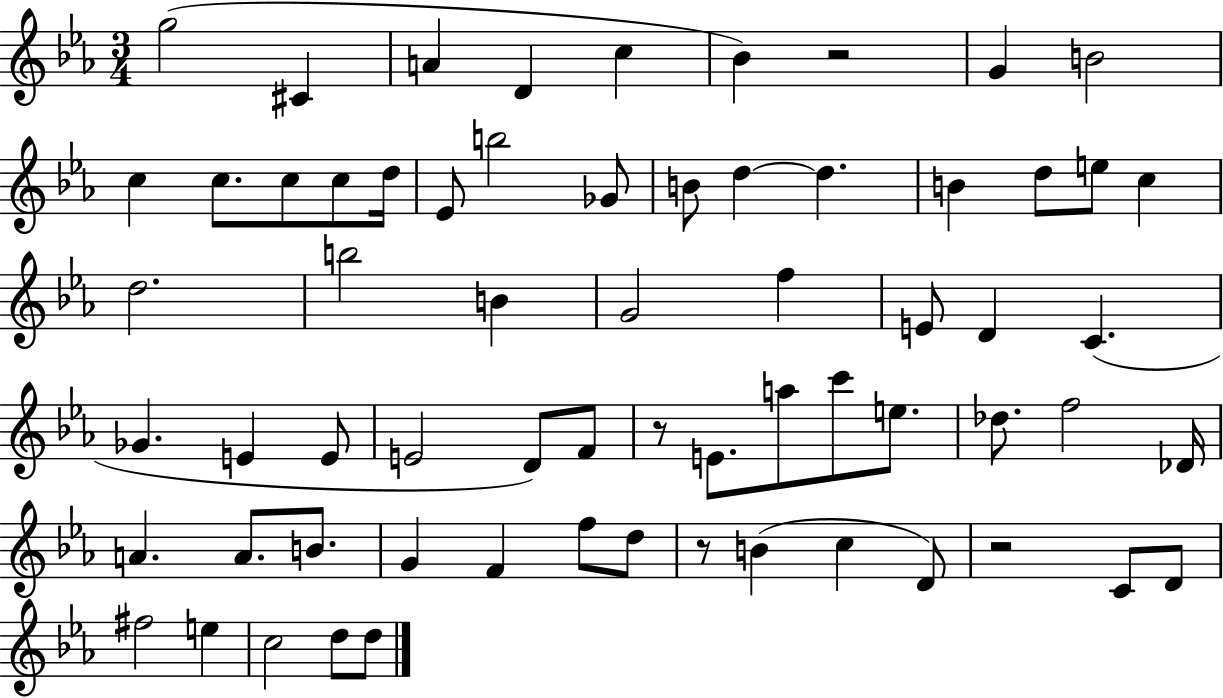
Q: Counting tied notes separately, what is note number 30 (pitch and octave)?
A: D4